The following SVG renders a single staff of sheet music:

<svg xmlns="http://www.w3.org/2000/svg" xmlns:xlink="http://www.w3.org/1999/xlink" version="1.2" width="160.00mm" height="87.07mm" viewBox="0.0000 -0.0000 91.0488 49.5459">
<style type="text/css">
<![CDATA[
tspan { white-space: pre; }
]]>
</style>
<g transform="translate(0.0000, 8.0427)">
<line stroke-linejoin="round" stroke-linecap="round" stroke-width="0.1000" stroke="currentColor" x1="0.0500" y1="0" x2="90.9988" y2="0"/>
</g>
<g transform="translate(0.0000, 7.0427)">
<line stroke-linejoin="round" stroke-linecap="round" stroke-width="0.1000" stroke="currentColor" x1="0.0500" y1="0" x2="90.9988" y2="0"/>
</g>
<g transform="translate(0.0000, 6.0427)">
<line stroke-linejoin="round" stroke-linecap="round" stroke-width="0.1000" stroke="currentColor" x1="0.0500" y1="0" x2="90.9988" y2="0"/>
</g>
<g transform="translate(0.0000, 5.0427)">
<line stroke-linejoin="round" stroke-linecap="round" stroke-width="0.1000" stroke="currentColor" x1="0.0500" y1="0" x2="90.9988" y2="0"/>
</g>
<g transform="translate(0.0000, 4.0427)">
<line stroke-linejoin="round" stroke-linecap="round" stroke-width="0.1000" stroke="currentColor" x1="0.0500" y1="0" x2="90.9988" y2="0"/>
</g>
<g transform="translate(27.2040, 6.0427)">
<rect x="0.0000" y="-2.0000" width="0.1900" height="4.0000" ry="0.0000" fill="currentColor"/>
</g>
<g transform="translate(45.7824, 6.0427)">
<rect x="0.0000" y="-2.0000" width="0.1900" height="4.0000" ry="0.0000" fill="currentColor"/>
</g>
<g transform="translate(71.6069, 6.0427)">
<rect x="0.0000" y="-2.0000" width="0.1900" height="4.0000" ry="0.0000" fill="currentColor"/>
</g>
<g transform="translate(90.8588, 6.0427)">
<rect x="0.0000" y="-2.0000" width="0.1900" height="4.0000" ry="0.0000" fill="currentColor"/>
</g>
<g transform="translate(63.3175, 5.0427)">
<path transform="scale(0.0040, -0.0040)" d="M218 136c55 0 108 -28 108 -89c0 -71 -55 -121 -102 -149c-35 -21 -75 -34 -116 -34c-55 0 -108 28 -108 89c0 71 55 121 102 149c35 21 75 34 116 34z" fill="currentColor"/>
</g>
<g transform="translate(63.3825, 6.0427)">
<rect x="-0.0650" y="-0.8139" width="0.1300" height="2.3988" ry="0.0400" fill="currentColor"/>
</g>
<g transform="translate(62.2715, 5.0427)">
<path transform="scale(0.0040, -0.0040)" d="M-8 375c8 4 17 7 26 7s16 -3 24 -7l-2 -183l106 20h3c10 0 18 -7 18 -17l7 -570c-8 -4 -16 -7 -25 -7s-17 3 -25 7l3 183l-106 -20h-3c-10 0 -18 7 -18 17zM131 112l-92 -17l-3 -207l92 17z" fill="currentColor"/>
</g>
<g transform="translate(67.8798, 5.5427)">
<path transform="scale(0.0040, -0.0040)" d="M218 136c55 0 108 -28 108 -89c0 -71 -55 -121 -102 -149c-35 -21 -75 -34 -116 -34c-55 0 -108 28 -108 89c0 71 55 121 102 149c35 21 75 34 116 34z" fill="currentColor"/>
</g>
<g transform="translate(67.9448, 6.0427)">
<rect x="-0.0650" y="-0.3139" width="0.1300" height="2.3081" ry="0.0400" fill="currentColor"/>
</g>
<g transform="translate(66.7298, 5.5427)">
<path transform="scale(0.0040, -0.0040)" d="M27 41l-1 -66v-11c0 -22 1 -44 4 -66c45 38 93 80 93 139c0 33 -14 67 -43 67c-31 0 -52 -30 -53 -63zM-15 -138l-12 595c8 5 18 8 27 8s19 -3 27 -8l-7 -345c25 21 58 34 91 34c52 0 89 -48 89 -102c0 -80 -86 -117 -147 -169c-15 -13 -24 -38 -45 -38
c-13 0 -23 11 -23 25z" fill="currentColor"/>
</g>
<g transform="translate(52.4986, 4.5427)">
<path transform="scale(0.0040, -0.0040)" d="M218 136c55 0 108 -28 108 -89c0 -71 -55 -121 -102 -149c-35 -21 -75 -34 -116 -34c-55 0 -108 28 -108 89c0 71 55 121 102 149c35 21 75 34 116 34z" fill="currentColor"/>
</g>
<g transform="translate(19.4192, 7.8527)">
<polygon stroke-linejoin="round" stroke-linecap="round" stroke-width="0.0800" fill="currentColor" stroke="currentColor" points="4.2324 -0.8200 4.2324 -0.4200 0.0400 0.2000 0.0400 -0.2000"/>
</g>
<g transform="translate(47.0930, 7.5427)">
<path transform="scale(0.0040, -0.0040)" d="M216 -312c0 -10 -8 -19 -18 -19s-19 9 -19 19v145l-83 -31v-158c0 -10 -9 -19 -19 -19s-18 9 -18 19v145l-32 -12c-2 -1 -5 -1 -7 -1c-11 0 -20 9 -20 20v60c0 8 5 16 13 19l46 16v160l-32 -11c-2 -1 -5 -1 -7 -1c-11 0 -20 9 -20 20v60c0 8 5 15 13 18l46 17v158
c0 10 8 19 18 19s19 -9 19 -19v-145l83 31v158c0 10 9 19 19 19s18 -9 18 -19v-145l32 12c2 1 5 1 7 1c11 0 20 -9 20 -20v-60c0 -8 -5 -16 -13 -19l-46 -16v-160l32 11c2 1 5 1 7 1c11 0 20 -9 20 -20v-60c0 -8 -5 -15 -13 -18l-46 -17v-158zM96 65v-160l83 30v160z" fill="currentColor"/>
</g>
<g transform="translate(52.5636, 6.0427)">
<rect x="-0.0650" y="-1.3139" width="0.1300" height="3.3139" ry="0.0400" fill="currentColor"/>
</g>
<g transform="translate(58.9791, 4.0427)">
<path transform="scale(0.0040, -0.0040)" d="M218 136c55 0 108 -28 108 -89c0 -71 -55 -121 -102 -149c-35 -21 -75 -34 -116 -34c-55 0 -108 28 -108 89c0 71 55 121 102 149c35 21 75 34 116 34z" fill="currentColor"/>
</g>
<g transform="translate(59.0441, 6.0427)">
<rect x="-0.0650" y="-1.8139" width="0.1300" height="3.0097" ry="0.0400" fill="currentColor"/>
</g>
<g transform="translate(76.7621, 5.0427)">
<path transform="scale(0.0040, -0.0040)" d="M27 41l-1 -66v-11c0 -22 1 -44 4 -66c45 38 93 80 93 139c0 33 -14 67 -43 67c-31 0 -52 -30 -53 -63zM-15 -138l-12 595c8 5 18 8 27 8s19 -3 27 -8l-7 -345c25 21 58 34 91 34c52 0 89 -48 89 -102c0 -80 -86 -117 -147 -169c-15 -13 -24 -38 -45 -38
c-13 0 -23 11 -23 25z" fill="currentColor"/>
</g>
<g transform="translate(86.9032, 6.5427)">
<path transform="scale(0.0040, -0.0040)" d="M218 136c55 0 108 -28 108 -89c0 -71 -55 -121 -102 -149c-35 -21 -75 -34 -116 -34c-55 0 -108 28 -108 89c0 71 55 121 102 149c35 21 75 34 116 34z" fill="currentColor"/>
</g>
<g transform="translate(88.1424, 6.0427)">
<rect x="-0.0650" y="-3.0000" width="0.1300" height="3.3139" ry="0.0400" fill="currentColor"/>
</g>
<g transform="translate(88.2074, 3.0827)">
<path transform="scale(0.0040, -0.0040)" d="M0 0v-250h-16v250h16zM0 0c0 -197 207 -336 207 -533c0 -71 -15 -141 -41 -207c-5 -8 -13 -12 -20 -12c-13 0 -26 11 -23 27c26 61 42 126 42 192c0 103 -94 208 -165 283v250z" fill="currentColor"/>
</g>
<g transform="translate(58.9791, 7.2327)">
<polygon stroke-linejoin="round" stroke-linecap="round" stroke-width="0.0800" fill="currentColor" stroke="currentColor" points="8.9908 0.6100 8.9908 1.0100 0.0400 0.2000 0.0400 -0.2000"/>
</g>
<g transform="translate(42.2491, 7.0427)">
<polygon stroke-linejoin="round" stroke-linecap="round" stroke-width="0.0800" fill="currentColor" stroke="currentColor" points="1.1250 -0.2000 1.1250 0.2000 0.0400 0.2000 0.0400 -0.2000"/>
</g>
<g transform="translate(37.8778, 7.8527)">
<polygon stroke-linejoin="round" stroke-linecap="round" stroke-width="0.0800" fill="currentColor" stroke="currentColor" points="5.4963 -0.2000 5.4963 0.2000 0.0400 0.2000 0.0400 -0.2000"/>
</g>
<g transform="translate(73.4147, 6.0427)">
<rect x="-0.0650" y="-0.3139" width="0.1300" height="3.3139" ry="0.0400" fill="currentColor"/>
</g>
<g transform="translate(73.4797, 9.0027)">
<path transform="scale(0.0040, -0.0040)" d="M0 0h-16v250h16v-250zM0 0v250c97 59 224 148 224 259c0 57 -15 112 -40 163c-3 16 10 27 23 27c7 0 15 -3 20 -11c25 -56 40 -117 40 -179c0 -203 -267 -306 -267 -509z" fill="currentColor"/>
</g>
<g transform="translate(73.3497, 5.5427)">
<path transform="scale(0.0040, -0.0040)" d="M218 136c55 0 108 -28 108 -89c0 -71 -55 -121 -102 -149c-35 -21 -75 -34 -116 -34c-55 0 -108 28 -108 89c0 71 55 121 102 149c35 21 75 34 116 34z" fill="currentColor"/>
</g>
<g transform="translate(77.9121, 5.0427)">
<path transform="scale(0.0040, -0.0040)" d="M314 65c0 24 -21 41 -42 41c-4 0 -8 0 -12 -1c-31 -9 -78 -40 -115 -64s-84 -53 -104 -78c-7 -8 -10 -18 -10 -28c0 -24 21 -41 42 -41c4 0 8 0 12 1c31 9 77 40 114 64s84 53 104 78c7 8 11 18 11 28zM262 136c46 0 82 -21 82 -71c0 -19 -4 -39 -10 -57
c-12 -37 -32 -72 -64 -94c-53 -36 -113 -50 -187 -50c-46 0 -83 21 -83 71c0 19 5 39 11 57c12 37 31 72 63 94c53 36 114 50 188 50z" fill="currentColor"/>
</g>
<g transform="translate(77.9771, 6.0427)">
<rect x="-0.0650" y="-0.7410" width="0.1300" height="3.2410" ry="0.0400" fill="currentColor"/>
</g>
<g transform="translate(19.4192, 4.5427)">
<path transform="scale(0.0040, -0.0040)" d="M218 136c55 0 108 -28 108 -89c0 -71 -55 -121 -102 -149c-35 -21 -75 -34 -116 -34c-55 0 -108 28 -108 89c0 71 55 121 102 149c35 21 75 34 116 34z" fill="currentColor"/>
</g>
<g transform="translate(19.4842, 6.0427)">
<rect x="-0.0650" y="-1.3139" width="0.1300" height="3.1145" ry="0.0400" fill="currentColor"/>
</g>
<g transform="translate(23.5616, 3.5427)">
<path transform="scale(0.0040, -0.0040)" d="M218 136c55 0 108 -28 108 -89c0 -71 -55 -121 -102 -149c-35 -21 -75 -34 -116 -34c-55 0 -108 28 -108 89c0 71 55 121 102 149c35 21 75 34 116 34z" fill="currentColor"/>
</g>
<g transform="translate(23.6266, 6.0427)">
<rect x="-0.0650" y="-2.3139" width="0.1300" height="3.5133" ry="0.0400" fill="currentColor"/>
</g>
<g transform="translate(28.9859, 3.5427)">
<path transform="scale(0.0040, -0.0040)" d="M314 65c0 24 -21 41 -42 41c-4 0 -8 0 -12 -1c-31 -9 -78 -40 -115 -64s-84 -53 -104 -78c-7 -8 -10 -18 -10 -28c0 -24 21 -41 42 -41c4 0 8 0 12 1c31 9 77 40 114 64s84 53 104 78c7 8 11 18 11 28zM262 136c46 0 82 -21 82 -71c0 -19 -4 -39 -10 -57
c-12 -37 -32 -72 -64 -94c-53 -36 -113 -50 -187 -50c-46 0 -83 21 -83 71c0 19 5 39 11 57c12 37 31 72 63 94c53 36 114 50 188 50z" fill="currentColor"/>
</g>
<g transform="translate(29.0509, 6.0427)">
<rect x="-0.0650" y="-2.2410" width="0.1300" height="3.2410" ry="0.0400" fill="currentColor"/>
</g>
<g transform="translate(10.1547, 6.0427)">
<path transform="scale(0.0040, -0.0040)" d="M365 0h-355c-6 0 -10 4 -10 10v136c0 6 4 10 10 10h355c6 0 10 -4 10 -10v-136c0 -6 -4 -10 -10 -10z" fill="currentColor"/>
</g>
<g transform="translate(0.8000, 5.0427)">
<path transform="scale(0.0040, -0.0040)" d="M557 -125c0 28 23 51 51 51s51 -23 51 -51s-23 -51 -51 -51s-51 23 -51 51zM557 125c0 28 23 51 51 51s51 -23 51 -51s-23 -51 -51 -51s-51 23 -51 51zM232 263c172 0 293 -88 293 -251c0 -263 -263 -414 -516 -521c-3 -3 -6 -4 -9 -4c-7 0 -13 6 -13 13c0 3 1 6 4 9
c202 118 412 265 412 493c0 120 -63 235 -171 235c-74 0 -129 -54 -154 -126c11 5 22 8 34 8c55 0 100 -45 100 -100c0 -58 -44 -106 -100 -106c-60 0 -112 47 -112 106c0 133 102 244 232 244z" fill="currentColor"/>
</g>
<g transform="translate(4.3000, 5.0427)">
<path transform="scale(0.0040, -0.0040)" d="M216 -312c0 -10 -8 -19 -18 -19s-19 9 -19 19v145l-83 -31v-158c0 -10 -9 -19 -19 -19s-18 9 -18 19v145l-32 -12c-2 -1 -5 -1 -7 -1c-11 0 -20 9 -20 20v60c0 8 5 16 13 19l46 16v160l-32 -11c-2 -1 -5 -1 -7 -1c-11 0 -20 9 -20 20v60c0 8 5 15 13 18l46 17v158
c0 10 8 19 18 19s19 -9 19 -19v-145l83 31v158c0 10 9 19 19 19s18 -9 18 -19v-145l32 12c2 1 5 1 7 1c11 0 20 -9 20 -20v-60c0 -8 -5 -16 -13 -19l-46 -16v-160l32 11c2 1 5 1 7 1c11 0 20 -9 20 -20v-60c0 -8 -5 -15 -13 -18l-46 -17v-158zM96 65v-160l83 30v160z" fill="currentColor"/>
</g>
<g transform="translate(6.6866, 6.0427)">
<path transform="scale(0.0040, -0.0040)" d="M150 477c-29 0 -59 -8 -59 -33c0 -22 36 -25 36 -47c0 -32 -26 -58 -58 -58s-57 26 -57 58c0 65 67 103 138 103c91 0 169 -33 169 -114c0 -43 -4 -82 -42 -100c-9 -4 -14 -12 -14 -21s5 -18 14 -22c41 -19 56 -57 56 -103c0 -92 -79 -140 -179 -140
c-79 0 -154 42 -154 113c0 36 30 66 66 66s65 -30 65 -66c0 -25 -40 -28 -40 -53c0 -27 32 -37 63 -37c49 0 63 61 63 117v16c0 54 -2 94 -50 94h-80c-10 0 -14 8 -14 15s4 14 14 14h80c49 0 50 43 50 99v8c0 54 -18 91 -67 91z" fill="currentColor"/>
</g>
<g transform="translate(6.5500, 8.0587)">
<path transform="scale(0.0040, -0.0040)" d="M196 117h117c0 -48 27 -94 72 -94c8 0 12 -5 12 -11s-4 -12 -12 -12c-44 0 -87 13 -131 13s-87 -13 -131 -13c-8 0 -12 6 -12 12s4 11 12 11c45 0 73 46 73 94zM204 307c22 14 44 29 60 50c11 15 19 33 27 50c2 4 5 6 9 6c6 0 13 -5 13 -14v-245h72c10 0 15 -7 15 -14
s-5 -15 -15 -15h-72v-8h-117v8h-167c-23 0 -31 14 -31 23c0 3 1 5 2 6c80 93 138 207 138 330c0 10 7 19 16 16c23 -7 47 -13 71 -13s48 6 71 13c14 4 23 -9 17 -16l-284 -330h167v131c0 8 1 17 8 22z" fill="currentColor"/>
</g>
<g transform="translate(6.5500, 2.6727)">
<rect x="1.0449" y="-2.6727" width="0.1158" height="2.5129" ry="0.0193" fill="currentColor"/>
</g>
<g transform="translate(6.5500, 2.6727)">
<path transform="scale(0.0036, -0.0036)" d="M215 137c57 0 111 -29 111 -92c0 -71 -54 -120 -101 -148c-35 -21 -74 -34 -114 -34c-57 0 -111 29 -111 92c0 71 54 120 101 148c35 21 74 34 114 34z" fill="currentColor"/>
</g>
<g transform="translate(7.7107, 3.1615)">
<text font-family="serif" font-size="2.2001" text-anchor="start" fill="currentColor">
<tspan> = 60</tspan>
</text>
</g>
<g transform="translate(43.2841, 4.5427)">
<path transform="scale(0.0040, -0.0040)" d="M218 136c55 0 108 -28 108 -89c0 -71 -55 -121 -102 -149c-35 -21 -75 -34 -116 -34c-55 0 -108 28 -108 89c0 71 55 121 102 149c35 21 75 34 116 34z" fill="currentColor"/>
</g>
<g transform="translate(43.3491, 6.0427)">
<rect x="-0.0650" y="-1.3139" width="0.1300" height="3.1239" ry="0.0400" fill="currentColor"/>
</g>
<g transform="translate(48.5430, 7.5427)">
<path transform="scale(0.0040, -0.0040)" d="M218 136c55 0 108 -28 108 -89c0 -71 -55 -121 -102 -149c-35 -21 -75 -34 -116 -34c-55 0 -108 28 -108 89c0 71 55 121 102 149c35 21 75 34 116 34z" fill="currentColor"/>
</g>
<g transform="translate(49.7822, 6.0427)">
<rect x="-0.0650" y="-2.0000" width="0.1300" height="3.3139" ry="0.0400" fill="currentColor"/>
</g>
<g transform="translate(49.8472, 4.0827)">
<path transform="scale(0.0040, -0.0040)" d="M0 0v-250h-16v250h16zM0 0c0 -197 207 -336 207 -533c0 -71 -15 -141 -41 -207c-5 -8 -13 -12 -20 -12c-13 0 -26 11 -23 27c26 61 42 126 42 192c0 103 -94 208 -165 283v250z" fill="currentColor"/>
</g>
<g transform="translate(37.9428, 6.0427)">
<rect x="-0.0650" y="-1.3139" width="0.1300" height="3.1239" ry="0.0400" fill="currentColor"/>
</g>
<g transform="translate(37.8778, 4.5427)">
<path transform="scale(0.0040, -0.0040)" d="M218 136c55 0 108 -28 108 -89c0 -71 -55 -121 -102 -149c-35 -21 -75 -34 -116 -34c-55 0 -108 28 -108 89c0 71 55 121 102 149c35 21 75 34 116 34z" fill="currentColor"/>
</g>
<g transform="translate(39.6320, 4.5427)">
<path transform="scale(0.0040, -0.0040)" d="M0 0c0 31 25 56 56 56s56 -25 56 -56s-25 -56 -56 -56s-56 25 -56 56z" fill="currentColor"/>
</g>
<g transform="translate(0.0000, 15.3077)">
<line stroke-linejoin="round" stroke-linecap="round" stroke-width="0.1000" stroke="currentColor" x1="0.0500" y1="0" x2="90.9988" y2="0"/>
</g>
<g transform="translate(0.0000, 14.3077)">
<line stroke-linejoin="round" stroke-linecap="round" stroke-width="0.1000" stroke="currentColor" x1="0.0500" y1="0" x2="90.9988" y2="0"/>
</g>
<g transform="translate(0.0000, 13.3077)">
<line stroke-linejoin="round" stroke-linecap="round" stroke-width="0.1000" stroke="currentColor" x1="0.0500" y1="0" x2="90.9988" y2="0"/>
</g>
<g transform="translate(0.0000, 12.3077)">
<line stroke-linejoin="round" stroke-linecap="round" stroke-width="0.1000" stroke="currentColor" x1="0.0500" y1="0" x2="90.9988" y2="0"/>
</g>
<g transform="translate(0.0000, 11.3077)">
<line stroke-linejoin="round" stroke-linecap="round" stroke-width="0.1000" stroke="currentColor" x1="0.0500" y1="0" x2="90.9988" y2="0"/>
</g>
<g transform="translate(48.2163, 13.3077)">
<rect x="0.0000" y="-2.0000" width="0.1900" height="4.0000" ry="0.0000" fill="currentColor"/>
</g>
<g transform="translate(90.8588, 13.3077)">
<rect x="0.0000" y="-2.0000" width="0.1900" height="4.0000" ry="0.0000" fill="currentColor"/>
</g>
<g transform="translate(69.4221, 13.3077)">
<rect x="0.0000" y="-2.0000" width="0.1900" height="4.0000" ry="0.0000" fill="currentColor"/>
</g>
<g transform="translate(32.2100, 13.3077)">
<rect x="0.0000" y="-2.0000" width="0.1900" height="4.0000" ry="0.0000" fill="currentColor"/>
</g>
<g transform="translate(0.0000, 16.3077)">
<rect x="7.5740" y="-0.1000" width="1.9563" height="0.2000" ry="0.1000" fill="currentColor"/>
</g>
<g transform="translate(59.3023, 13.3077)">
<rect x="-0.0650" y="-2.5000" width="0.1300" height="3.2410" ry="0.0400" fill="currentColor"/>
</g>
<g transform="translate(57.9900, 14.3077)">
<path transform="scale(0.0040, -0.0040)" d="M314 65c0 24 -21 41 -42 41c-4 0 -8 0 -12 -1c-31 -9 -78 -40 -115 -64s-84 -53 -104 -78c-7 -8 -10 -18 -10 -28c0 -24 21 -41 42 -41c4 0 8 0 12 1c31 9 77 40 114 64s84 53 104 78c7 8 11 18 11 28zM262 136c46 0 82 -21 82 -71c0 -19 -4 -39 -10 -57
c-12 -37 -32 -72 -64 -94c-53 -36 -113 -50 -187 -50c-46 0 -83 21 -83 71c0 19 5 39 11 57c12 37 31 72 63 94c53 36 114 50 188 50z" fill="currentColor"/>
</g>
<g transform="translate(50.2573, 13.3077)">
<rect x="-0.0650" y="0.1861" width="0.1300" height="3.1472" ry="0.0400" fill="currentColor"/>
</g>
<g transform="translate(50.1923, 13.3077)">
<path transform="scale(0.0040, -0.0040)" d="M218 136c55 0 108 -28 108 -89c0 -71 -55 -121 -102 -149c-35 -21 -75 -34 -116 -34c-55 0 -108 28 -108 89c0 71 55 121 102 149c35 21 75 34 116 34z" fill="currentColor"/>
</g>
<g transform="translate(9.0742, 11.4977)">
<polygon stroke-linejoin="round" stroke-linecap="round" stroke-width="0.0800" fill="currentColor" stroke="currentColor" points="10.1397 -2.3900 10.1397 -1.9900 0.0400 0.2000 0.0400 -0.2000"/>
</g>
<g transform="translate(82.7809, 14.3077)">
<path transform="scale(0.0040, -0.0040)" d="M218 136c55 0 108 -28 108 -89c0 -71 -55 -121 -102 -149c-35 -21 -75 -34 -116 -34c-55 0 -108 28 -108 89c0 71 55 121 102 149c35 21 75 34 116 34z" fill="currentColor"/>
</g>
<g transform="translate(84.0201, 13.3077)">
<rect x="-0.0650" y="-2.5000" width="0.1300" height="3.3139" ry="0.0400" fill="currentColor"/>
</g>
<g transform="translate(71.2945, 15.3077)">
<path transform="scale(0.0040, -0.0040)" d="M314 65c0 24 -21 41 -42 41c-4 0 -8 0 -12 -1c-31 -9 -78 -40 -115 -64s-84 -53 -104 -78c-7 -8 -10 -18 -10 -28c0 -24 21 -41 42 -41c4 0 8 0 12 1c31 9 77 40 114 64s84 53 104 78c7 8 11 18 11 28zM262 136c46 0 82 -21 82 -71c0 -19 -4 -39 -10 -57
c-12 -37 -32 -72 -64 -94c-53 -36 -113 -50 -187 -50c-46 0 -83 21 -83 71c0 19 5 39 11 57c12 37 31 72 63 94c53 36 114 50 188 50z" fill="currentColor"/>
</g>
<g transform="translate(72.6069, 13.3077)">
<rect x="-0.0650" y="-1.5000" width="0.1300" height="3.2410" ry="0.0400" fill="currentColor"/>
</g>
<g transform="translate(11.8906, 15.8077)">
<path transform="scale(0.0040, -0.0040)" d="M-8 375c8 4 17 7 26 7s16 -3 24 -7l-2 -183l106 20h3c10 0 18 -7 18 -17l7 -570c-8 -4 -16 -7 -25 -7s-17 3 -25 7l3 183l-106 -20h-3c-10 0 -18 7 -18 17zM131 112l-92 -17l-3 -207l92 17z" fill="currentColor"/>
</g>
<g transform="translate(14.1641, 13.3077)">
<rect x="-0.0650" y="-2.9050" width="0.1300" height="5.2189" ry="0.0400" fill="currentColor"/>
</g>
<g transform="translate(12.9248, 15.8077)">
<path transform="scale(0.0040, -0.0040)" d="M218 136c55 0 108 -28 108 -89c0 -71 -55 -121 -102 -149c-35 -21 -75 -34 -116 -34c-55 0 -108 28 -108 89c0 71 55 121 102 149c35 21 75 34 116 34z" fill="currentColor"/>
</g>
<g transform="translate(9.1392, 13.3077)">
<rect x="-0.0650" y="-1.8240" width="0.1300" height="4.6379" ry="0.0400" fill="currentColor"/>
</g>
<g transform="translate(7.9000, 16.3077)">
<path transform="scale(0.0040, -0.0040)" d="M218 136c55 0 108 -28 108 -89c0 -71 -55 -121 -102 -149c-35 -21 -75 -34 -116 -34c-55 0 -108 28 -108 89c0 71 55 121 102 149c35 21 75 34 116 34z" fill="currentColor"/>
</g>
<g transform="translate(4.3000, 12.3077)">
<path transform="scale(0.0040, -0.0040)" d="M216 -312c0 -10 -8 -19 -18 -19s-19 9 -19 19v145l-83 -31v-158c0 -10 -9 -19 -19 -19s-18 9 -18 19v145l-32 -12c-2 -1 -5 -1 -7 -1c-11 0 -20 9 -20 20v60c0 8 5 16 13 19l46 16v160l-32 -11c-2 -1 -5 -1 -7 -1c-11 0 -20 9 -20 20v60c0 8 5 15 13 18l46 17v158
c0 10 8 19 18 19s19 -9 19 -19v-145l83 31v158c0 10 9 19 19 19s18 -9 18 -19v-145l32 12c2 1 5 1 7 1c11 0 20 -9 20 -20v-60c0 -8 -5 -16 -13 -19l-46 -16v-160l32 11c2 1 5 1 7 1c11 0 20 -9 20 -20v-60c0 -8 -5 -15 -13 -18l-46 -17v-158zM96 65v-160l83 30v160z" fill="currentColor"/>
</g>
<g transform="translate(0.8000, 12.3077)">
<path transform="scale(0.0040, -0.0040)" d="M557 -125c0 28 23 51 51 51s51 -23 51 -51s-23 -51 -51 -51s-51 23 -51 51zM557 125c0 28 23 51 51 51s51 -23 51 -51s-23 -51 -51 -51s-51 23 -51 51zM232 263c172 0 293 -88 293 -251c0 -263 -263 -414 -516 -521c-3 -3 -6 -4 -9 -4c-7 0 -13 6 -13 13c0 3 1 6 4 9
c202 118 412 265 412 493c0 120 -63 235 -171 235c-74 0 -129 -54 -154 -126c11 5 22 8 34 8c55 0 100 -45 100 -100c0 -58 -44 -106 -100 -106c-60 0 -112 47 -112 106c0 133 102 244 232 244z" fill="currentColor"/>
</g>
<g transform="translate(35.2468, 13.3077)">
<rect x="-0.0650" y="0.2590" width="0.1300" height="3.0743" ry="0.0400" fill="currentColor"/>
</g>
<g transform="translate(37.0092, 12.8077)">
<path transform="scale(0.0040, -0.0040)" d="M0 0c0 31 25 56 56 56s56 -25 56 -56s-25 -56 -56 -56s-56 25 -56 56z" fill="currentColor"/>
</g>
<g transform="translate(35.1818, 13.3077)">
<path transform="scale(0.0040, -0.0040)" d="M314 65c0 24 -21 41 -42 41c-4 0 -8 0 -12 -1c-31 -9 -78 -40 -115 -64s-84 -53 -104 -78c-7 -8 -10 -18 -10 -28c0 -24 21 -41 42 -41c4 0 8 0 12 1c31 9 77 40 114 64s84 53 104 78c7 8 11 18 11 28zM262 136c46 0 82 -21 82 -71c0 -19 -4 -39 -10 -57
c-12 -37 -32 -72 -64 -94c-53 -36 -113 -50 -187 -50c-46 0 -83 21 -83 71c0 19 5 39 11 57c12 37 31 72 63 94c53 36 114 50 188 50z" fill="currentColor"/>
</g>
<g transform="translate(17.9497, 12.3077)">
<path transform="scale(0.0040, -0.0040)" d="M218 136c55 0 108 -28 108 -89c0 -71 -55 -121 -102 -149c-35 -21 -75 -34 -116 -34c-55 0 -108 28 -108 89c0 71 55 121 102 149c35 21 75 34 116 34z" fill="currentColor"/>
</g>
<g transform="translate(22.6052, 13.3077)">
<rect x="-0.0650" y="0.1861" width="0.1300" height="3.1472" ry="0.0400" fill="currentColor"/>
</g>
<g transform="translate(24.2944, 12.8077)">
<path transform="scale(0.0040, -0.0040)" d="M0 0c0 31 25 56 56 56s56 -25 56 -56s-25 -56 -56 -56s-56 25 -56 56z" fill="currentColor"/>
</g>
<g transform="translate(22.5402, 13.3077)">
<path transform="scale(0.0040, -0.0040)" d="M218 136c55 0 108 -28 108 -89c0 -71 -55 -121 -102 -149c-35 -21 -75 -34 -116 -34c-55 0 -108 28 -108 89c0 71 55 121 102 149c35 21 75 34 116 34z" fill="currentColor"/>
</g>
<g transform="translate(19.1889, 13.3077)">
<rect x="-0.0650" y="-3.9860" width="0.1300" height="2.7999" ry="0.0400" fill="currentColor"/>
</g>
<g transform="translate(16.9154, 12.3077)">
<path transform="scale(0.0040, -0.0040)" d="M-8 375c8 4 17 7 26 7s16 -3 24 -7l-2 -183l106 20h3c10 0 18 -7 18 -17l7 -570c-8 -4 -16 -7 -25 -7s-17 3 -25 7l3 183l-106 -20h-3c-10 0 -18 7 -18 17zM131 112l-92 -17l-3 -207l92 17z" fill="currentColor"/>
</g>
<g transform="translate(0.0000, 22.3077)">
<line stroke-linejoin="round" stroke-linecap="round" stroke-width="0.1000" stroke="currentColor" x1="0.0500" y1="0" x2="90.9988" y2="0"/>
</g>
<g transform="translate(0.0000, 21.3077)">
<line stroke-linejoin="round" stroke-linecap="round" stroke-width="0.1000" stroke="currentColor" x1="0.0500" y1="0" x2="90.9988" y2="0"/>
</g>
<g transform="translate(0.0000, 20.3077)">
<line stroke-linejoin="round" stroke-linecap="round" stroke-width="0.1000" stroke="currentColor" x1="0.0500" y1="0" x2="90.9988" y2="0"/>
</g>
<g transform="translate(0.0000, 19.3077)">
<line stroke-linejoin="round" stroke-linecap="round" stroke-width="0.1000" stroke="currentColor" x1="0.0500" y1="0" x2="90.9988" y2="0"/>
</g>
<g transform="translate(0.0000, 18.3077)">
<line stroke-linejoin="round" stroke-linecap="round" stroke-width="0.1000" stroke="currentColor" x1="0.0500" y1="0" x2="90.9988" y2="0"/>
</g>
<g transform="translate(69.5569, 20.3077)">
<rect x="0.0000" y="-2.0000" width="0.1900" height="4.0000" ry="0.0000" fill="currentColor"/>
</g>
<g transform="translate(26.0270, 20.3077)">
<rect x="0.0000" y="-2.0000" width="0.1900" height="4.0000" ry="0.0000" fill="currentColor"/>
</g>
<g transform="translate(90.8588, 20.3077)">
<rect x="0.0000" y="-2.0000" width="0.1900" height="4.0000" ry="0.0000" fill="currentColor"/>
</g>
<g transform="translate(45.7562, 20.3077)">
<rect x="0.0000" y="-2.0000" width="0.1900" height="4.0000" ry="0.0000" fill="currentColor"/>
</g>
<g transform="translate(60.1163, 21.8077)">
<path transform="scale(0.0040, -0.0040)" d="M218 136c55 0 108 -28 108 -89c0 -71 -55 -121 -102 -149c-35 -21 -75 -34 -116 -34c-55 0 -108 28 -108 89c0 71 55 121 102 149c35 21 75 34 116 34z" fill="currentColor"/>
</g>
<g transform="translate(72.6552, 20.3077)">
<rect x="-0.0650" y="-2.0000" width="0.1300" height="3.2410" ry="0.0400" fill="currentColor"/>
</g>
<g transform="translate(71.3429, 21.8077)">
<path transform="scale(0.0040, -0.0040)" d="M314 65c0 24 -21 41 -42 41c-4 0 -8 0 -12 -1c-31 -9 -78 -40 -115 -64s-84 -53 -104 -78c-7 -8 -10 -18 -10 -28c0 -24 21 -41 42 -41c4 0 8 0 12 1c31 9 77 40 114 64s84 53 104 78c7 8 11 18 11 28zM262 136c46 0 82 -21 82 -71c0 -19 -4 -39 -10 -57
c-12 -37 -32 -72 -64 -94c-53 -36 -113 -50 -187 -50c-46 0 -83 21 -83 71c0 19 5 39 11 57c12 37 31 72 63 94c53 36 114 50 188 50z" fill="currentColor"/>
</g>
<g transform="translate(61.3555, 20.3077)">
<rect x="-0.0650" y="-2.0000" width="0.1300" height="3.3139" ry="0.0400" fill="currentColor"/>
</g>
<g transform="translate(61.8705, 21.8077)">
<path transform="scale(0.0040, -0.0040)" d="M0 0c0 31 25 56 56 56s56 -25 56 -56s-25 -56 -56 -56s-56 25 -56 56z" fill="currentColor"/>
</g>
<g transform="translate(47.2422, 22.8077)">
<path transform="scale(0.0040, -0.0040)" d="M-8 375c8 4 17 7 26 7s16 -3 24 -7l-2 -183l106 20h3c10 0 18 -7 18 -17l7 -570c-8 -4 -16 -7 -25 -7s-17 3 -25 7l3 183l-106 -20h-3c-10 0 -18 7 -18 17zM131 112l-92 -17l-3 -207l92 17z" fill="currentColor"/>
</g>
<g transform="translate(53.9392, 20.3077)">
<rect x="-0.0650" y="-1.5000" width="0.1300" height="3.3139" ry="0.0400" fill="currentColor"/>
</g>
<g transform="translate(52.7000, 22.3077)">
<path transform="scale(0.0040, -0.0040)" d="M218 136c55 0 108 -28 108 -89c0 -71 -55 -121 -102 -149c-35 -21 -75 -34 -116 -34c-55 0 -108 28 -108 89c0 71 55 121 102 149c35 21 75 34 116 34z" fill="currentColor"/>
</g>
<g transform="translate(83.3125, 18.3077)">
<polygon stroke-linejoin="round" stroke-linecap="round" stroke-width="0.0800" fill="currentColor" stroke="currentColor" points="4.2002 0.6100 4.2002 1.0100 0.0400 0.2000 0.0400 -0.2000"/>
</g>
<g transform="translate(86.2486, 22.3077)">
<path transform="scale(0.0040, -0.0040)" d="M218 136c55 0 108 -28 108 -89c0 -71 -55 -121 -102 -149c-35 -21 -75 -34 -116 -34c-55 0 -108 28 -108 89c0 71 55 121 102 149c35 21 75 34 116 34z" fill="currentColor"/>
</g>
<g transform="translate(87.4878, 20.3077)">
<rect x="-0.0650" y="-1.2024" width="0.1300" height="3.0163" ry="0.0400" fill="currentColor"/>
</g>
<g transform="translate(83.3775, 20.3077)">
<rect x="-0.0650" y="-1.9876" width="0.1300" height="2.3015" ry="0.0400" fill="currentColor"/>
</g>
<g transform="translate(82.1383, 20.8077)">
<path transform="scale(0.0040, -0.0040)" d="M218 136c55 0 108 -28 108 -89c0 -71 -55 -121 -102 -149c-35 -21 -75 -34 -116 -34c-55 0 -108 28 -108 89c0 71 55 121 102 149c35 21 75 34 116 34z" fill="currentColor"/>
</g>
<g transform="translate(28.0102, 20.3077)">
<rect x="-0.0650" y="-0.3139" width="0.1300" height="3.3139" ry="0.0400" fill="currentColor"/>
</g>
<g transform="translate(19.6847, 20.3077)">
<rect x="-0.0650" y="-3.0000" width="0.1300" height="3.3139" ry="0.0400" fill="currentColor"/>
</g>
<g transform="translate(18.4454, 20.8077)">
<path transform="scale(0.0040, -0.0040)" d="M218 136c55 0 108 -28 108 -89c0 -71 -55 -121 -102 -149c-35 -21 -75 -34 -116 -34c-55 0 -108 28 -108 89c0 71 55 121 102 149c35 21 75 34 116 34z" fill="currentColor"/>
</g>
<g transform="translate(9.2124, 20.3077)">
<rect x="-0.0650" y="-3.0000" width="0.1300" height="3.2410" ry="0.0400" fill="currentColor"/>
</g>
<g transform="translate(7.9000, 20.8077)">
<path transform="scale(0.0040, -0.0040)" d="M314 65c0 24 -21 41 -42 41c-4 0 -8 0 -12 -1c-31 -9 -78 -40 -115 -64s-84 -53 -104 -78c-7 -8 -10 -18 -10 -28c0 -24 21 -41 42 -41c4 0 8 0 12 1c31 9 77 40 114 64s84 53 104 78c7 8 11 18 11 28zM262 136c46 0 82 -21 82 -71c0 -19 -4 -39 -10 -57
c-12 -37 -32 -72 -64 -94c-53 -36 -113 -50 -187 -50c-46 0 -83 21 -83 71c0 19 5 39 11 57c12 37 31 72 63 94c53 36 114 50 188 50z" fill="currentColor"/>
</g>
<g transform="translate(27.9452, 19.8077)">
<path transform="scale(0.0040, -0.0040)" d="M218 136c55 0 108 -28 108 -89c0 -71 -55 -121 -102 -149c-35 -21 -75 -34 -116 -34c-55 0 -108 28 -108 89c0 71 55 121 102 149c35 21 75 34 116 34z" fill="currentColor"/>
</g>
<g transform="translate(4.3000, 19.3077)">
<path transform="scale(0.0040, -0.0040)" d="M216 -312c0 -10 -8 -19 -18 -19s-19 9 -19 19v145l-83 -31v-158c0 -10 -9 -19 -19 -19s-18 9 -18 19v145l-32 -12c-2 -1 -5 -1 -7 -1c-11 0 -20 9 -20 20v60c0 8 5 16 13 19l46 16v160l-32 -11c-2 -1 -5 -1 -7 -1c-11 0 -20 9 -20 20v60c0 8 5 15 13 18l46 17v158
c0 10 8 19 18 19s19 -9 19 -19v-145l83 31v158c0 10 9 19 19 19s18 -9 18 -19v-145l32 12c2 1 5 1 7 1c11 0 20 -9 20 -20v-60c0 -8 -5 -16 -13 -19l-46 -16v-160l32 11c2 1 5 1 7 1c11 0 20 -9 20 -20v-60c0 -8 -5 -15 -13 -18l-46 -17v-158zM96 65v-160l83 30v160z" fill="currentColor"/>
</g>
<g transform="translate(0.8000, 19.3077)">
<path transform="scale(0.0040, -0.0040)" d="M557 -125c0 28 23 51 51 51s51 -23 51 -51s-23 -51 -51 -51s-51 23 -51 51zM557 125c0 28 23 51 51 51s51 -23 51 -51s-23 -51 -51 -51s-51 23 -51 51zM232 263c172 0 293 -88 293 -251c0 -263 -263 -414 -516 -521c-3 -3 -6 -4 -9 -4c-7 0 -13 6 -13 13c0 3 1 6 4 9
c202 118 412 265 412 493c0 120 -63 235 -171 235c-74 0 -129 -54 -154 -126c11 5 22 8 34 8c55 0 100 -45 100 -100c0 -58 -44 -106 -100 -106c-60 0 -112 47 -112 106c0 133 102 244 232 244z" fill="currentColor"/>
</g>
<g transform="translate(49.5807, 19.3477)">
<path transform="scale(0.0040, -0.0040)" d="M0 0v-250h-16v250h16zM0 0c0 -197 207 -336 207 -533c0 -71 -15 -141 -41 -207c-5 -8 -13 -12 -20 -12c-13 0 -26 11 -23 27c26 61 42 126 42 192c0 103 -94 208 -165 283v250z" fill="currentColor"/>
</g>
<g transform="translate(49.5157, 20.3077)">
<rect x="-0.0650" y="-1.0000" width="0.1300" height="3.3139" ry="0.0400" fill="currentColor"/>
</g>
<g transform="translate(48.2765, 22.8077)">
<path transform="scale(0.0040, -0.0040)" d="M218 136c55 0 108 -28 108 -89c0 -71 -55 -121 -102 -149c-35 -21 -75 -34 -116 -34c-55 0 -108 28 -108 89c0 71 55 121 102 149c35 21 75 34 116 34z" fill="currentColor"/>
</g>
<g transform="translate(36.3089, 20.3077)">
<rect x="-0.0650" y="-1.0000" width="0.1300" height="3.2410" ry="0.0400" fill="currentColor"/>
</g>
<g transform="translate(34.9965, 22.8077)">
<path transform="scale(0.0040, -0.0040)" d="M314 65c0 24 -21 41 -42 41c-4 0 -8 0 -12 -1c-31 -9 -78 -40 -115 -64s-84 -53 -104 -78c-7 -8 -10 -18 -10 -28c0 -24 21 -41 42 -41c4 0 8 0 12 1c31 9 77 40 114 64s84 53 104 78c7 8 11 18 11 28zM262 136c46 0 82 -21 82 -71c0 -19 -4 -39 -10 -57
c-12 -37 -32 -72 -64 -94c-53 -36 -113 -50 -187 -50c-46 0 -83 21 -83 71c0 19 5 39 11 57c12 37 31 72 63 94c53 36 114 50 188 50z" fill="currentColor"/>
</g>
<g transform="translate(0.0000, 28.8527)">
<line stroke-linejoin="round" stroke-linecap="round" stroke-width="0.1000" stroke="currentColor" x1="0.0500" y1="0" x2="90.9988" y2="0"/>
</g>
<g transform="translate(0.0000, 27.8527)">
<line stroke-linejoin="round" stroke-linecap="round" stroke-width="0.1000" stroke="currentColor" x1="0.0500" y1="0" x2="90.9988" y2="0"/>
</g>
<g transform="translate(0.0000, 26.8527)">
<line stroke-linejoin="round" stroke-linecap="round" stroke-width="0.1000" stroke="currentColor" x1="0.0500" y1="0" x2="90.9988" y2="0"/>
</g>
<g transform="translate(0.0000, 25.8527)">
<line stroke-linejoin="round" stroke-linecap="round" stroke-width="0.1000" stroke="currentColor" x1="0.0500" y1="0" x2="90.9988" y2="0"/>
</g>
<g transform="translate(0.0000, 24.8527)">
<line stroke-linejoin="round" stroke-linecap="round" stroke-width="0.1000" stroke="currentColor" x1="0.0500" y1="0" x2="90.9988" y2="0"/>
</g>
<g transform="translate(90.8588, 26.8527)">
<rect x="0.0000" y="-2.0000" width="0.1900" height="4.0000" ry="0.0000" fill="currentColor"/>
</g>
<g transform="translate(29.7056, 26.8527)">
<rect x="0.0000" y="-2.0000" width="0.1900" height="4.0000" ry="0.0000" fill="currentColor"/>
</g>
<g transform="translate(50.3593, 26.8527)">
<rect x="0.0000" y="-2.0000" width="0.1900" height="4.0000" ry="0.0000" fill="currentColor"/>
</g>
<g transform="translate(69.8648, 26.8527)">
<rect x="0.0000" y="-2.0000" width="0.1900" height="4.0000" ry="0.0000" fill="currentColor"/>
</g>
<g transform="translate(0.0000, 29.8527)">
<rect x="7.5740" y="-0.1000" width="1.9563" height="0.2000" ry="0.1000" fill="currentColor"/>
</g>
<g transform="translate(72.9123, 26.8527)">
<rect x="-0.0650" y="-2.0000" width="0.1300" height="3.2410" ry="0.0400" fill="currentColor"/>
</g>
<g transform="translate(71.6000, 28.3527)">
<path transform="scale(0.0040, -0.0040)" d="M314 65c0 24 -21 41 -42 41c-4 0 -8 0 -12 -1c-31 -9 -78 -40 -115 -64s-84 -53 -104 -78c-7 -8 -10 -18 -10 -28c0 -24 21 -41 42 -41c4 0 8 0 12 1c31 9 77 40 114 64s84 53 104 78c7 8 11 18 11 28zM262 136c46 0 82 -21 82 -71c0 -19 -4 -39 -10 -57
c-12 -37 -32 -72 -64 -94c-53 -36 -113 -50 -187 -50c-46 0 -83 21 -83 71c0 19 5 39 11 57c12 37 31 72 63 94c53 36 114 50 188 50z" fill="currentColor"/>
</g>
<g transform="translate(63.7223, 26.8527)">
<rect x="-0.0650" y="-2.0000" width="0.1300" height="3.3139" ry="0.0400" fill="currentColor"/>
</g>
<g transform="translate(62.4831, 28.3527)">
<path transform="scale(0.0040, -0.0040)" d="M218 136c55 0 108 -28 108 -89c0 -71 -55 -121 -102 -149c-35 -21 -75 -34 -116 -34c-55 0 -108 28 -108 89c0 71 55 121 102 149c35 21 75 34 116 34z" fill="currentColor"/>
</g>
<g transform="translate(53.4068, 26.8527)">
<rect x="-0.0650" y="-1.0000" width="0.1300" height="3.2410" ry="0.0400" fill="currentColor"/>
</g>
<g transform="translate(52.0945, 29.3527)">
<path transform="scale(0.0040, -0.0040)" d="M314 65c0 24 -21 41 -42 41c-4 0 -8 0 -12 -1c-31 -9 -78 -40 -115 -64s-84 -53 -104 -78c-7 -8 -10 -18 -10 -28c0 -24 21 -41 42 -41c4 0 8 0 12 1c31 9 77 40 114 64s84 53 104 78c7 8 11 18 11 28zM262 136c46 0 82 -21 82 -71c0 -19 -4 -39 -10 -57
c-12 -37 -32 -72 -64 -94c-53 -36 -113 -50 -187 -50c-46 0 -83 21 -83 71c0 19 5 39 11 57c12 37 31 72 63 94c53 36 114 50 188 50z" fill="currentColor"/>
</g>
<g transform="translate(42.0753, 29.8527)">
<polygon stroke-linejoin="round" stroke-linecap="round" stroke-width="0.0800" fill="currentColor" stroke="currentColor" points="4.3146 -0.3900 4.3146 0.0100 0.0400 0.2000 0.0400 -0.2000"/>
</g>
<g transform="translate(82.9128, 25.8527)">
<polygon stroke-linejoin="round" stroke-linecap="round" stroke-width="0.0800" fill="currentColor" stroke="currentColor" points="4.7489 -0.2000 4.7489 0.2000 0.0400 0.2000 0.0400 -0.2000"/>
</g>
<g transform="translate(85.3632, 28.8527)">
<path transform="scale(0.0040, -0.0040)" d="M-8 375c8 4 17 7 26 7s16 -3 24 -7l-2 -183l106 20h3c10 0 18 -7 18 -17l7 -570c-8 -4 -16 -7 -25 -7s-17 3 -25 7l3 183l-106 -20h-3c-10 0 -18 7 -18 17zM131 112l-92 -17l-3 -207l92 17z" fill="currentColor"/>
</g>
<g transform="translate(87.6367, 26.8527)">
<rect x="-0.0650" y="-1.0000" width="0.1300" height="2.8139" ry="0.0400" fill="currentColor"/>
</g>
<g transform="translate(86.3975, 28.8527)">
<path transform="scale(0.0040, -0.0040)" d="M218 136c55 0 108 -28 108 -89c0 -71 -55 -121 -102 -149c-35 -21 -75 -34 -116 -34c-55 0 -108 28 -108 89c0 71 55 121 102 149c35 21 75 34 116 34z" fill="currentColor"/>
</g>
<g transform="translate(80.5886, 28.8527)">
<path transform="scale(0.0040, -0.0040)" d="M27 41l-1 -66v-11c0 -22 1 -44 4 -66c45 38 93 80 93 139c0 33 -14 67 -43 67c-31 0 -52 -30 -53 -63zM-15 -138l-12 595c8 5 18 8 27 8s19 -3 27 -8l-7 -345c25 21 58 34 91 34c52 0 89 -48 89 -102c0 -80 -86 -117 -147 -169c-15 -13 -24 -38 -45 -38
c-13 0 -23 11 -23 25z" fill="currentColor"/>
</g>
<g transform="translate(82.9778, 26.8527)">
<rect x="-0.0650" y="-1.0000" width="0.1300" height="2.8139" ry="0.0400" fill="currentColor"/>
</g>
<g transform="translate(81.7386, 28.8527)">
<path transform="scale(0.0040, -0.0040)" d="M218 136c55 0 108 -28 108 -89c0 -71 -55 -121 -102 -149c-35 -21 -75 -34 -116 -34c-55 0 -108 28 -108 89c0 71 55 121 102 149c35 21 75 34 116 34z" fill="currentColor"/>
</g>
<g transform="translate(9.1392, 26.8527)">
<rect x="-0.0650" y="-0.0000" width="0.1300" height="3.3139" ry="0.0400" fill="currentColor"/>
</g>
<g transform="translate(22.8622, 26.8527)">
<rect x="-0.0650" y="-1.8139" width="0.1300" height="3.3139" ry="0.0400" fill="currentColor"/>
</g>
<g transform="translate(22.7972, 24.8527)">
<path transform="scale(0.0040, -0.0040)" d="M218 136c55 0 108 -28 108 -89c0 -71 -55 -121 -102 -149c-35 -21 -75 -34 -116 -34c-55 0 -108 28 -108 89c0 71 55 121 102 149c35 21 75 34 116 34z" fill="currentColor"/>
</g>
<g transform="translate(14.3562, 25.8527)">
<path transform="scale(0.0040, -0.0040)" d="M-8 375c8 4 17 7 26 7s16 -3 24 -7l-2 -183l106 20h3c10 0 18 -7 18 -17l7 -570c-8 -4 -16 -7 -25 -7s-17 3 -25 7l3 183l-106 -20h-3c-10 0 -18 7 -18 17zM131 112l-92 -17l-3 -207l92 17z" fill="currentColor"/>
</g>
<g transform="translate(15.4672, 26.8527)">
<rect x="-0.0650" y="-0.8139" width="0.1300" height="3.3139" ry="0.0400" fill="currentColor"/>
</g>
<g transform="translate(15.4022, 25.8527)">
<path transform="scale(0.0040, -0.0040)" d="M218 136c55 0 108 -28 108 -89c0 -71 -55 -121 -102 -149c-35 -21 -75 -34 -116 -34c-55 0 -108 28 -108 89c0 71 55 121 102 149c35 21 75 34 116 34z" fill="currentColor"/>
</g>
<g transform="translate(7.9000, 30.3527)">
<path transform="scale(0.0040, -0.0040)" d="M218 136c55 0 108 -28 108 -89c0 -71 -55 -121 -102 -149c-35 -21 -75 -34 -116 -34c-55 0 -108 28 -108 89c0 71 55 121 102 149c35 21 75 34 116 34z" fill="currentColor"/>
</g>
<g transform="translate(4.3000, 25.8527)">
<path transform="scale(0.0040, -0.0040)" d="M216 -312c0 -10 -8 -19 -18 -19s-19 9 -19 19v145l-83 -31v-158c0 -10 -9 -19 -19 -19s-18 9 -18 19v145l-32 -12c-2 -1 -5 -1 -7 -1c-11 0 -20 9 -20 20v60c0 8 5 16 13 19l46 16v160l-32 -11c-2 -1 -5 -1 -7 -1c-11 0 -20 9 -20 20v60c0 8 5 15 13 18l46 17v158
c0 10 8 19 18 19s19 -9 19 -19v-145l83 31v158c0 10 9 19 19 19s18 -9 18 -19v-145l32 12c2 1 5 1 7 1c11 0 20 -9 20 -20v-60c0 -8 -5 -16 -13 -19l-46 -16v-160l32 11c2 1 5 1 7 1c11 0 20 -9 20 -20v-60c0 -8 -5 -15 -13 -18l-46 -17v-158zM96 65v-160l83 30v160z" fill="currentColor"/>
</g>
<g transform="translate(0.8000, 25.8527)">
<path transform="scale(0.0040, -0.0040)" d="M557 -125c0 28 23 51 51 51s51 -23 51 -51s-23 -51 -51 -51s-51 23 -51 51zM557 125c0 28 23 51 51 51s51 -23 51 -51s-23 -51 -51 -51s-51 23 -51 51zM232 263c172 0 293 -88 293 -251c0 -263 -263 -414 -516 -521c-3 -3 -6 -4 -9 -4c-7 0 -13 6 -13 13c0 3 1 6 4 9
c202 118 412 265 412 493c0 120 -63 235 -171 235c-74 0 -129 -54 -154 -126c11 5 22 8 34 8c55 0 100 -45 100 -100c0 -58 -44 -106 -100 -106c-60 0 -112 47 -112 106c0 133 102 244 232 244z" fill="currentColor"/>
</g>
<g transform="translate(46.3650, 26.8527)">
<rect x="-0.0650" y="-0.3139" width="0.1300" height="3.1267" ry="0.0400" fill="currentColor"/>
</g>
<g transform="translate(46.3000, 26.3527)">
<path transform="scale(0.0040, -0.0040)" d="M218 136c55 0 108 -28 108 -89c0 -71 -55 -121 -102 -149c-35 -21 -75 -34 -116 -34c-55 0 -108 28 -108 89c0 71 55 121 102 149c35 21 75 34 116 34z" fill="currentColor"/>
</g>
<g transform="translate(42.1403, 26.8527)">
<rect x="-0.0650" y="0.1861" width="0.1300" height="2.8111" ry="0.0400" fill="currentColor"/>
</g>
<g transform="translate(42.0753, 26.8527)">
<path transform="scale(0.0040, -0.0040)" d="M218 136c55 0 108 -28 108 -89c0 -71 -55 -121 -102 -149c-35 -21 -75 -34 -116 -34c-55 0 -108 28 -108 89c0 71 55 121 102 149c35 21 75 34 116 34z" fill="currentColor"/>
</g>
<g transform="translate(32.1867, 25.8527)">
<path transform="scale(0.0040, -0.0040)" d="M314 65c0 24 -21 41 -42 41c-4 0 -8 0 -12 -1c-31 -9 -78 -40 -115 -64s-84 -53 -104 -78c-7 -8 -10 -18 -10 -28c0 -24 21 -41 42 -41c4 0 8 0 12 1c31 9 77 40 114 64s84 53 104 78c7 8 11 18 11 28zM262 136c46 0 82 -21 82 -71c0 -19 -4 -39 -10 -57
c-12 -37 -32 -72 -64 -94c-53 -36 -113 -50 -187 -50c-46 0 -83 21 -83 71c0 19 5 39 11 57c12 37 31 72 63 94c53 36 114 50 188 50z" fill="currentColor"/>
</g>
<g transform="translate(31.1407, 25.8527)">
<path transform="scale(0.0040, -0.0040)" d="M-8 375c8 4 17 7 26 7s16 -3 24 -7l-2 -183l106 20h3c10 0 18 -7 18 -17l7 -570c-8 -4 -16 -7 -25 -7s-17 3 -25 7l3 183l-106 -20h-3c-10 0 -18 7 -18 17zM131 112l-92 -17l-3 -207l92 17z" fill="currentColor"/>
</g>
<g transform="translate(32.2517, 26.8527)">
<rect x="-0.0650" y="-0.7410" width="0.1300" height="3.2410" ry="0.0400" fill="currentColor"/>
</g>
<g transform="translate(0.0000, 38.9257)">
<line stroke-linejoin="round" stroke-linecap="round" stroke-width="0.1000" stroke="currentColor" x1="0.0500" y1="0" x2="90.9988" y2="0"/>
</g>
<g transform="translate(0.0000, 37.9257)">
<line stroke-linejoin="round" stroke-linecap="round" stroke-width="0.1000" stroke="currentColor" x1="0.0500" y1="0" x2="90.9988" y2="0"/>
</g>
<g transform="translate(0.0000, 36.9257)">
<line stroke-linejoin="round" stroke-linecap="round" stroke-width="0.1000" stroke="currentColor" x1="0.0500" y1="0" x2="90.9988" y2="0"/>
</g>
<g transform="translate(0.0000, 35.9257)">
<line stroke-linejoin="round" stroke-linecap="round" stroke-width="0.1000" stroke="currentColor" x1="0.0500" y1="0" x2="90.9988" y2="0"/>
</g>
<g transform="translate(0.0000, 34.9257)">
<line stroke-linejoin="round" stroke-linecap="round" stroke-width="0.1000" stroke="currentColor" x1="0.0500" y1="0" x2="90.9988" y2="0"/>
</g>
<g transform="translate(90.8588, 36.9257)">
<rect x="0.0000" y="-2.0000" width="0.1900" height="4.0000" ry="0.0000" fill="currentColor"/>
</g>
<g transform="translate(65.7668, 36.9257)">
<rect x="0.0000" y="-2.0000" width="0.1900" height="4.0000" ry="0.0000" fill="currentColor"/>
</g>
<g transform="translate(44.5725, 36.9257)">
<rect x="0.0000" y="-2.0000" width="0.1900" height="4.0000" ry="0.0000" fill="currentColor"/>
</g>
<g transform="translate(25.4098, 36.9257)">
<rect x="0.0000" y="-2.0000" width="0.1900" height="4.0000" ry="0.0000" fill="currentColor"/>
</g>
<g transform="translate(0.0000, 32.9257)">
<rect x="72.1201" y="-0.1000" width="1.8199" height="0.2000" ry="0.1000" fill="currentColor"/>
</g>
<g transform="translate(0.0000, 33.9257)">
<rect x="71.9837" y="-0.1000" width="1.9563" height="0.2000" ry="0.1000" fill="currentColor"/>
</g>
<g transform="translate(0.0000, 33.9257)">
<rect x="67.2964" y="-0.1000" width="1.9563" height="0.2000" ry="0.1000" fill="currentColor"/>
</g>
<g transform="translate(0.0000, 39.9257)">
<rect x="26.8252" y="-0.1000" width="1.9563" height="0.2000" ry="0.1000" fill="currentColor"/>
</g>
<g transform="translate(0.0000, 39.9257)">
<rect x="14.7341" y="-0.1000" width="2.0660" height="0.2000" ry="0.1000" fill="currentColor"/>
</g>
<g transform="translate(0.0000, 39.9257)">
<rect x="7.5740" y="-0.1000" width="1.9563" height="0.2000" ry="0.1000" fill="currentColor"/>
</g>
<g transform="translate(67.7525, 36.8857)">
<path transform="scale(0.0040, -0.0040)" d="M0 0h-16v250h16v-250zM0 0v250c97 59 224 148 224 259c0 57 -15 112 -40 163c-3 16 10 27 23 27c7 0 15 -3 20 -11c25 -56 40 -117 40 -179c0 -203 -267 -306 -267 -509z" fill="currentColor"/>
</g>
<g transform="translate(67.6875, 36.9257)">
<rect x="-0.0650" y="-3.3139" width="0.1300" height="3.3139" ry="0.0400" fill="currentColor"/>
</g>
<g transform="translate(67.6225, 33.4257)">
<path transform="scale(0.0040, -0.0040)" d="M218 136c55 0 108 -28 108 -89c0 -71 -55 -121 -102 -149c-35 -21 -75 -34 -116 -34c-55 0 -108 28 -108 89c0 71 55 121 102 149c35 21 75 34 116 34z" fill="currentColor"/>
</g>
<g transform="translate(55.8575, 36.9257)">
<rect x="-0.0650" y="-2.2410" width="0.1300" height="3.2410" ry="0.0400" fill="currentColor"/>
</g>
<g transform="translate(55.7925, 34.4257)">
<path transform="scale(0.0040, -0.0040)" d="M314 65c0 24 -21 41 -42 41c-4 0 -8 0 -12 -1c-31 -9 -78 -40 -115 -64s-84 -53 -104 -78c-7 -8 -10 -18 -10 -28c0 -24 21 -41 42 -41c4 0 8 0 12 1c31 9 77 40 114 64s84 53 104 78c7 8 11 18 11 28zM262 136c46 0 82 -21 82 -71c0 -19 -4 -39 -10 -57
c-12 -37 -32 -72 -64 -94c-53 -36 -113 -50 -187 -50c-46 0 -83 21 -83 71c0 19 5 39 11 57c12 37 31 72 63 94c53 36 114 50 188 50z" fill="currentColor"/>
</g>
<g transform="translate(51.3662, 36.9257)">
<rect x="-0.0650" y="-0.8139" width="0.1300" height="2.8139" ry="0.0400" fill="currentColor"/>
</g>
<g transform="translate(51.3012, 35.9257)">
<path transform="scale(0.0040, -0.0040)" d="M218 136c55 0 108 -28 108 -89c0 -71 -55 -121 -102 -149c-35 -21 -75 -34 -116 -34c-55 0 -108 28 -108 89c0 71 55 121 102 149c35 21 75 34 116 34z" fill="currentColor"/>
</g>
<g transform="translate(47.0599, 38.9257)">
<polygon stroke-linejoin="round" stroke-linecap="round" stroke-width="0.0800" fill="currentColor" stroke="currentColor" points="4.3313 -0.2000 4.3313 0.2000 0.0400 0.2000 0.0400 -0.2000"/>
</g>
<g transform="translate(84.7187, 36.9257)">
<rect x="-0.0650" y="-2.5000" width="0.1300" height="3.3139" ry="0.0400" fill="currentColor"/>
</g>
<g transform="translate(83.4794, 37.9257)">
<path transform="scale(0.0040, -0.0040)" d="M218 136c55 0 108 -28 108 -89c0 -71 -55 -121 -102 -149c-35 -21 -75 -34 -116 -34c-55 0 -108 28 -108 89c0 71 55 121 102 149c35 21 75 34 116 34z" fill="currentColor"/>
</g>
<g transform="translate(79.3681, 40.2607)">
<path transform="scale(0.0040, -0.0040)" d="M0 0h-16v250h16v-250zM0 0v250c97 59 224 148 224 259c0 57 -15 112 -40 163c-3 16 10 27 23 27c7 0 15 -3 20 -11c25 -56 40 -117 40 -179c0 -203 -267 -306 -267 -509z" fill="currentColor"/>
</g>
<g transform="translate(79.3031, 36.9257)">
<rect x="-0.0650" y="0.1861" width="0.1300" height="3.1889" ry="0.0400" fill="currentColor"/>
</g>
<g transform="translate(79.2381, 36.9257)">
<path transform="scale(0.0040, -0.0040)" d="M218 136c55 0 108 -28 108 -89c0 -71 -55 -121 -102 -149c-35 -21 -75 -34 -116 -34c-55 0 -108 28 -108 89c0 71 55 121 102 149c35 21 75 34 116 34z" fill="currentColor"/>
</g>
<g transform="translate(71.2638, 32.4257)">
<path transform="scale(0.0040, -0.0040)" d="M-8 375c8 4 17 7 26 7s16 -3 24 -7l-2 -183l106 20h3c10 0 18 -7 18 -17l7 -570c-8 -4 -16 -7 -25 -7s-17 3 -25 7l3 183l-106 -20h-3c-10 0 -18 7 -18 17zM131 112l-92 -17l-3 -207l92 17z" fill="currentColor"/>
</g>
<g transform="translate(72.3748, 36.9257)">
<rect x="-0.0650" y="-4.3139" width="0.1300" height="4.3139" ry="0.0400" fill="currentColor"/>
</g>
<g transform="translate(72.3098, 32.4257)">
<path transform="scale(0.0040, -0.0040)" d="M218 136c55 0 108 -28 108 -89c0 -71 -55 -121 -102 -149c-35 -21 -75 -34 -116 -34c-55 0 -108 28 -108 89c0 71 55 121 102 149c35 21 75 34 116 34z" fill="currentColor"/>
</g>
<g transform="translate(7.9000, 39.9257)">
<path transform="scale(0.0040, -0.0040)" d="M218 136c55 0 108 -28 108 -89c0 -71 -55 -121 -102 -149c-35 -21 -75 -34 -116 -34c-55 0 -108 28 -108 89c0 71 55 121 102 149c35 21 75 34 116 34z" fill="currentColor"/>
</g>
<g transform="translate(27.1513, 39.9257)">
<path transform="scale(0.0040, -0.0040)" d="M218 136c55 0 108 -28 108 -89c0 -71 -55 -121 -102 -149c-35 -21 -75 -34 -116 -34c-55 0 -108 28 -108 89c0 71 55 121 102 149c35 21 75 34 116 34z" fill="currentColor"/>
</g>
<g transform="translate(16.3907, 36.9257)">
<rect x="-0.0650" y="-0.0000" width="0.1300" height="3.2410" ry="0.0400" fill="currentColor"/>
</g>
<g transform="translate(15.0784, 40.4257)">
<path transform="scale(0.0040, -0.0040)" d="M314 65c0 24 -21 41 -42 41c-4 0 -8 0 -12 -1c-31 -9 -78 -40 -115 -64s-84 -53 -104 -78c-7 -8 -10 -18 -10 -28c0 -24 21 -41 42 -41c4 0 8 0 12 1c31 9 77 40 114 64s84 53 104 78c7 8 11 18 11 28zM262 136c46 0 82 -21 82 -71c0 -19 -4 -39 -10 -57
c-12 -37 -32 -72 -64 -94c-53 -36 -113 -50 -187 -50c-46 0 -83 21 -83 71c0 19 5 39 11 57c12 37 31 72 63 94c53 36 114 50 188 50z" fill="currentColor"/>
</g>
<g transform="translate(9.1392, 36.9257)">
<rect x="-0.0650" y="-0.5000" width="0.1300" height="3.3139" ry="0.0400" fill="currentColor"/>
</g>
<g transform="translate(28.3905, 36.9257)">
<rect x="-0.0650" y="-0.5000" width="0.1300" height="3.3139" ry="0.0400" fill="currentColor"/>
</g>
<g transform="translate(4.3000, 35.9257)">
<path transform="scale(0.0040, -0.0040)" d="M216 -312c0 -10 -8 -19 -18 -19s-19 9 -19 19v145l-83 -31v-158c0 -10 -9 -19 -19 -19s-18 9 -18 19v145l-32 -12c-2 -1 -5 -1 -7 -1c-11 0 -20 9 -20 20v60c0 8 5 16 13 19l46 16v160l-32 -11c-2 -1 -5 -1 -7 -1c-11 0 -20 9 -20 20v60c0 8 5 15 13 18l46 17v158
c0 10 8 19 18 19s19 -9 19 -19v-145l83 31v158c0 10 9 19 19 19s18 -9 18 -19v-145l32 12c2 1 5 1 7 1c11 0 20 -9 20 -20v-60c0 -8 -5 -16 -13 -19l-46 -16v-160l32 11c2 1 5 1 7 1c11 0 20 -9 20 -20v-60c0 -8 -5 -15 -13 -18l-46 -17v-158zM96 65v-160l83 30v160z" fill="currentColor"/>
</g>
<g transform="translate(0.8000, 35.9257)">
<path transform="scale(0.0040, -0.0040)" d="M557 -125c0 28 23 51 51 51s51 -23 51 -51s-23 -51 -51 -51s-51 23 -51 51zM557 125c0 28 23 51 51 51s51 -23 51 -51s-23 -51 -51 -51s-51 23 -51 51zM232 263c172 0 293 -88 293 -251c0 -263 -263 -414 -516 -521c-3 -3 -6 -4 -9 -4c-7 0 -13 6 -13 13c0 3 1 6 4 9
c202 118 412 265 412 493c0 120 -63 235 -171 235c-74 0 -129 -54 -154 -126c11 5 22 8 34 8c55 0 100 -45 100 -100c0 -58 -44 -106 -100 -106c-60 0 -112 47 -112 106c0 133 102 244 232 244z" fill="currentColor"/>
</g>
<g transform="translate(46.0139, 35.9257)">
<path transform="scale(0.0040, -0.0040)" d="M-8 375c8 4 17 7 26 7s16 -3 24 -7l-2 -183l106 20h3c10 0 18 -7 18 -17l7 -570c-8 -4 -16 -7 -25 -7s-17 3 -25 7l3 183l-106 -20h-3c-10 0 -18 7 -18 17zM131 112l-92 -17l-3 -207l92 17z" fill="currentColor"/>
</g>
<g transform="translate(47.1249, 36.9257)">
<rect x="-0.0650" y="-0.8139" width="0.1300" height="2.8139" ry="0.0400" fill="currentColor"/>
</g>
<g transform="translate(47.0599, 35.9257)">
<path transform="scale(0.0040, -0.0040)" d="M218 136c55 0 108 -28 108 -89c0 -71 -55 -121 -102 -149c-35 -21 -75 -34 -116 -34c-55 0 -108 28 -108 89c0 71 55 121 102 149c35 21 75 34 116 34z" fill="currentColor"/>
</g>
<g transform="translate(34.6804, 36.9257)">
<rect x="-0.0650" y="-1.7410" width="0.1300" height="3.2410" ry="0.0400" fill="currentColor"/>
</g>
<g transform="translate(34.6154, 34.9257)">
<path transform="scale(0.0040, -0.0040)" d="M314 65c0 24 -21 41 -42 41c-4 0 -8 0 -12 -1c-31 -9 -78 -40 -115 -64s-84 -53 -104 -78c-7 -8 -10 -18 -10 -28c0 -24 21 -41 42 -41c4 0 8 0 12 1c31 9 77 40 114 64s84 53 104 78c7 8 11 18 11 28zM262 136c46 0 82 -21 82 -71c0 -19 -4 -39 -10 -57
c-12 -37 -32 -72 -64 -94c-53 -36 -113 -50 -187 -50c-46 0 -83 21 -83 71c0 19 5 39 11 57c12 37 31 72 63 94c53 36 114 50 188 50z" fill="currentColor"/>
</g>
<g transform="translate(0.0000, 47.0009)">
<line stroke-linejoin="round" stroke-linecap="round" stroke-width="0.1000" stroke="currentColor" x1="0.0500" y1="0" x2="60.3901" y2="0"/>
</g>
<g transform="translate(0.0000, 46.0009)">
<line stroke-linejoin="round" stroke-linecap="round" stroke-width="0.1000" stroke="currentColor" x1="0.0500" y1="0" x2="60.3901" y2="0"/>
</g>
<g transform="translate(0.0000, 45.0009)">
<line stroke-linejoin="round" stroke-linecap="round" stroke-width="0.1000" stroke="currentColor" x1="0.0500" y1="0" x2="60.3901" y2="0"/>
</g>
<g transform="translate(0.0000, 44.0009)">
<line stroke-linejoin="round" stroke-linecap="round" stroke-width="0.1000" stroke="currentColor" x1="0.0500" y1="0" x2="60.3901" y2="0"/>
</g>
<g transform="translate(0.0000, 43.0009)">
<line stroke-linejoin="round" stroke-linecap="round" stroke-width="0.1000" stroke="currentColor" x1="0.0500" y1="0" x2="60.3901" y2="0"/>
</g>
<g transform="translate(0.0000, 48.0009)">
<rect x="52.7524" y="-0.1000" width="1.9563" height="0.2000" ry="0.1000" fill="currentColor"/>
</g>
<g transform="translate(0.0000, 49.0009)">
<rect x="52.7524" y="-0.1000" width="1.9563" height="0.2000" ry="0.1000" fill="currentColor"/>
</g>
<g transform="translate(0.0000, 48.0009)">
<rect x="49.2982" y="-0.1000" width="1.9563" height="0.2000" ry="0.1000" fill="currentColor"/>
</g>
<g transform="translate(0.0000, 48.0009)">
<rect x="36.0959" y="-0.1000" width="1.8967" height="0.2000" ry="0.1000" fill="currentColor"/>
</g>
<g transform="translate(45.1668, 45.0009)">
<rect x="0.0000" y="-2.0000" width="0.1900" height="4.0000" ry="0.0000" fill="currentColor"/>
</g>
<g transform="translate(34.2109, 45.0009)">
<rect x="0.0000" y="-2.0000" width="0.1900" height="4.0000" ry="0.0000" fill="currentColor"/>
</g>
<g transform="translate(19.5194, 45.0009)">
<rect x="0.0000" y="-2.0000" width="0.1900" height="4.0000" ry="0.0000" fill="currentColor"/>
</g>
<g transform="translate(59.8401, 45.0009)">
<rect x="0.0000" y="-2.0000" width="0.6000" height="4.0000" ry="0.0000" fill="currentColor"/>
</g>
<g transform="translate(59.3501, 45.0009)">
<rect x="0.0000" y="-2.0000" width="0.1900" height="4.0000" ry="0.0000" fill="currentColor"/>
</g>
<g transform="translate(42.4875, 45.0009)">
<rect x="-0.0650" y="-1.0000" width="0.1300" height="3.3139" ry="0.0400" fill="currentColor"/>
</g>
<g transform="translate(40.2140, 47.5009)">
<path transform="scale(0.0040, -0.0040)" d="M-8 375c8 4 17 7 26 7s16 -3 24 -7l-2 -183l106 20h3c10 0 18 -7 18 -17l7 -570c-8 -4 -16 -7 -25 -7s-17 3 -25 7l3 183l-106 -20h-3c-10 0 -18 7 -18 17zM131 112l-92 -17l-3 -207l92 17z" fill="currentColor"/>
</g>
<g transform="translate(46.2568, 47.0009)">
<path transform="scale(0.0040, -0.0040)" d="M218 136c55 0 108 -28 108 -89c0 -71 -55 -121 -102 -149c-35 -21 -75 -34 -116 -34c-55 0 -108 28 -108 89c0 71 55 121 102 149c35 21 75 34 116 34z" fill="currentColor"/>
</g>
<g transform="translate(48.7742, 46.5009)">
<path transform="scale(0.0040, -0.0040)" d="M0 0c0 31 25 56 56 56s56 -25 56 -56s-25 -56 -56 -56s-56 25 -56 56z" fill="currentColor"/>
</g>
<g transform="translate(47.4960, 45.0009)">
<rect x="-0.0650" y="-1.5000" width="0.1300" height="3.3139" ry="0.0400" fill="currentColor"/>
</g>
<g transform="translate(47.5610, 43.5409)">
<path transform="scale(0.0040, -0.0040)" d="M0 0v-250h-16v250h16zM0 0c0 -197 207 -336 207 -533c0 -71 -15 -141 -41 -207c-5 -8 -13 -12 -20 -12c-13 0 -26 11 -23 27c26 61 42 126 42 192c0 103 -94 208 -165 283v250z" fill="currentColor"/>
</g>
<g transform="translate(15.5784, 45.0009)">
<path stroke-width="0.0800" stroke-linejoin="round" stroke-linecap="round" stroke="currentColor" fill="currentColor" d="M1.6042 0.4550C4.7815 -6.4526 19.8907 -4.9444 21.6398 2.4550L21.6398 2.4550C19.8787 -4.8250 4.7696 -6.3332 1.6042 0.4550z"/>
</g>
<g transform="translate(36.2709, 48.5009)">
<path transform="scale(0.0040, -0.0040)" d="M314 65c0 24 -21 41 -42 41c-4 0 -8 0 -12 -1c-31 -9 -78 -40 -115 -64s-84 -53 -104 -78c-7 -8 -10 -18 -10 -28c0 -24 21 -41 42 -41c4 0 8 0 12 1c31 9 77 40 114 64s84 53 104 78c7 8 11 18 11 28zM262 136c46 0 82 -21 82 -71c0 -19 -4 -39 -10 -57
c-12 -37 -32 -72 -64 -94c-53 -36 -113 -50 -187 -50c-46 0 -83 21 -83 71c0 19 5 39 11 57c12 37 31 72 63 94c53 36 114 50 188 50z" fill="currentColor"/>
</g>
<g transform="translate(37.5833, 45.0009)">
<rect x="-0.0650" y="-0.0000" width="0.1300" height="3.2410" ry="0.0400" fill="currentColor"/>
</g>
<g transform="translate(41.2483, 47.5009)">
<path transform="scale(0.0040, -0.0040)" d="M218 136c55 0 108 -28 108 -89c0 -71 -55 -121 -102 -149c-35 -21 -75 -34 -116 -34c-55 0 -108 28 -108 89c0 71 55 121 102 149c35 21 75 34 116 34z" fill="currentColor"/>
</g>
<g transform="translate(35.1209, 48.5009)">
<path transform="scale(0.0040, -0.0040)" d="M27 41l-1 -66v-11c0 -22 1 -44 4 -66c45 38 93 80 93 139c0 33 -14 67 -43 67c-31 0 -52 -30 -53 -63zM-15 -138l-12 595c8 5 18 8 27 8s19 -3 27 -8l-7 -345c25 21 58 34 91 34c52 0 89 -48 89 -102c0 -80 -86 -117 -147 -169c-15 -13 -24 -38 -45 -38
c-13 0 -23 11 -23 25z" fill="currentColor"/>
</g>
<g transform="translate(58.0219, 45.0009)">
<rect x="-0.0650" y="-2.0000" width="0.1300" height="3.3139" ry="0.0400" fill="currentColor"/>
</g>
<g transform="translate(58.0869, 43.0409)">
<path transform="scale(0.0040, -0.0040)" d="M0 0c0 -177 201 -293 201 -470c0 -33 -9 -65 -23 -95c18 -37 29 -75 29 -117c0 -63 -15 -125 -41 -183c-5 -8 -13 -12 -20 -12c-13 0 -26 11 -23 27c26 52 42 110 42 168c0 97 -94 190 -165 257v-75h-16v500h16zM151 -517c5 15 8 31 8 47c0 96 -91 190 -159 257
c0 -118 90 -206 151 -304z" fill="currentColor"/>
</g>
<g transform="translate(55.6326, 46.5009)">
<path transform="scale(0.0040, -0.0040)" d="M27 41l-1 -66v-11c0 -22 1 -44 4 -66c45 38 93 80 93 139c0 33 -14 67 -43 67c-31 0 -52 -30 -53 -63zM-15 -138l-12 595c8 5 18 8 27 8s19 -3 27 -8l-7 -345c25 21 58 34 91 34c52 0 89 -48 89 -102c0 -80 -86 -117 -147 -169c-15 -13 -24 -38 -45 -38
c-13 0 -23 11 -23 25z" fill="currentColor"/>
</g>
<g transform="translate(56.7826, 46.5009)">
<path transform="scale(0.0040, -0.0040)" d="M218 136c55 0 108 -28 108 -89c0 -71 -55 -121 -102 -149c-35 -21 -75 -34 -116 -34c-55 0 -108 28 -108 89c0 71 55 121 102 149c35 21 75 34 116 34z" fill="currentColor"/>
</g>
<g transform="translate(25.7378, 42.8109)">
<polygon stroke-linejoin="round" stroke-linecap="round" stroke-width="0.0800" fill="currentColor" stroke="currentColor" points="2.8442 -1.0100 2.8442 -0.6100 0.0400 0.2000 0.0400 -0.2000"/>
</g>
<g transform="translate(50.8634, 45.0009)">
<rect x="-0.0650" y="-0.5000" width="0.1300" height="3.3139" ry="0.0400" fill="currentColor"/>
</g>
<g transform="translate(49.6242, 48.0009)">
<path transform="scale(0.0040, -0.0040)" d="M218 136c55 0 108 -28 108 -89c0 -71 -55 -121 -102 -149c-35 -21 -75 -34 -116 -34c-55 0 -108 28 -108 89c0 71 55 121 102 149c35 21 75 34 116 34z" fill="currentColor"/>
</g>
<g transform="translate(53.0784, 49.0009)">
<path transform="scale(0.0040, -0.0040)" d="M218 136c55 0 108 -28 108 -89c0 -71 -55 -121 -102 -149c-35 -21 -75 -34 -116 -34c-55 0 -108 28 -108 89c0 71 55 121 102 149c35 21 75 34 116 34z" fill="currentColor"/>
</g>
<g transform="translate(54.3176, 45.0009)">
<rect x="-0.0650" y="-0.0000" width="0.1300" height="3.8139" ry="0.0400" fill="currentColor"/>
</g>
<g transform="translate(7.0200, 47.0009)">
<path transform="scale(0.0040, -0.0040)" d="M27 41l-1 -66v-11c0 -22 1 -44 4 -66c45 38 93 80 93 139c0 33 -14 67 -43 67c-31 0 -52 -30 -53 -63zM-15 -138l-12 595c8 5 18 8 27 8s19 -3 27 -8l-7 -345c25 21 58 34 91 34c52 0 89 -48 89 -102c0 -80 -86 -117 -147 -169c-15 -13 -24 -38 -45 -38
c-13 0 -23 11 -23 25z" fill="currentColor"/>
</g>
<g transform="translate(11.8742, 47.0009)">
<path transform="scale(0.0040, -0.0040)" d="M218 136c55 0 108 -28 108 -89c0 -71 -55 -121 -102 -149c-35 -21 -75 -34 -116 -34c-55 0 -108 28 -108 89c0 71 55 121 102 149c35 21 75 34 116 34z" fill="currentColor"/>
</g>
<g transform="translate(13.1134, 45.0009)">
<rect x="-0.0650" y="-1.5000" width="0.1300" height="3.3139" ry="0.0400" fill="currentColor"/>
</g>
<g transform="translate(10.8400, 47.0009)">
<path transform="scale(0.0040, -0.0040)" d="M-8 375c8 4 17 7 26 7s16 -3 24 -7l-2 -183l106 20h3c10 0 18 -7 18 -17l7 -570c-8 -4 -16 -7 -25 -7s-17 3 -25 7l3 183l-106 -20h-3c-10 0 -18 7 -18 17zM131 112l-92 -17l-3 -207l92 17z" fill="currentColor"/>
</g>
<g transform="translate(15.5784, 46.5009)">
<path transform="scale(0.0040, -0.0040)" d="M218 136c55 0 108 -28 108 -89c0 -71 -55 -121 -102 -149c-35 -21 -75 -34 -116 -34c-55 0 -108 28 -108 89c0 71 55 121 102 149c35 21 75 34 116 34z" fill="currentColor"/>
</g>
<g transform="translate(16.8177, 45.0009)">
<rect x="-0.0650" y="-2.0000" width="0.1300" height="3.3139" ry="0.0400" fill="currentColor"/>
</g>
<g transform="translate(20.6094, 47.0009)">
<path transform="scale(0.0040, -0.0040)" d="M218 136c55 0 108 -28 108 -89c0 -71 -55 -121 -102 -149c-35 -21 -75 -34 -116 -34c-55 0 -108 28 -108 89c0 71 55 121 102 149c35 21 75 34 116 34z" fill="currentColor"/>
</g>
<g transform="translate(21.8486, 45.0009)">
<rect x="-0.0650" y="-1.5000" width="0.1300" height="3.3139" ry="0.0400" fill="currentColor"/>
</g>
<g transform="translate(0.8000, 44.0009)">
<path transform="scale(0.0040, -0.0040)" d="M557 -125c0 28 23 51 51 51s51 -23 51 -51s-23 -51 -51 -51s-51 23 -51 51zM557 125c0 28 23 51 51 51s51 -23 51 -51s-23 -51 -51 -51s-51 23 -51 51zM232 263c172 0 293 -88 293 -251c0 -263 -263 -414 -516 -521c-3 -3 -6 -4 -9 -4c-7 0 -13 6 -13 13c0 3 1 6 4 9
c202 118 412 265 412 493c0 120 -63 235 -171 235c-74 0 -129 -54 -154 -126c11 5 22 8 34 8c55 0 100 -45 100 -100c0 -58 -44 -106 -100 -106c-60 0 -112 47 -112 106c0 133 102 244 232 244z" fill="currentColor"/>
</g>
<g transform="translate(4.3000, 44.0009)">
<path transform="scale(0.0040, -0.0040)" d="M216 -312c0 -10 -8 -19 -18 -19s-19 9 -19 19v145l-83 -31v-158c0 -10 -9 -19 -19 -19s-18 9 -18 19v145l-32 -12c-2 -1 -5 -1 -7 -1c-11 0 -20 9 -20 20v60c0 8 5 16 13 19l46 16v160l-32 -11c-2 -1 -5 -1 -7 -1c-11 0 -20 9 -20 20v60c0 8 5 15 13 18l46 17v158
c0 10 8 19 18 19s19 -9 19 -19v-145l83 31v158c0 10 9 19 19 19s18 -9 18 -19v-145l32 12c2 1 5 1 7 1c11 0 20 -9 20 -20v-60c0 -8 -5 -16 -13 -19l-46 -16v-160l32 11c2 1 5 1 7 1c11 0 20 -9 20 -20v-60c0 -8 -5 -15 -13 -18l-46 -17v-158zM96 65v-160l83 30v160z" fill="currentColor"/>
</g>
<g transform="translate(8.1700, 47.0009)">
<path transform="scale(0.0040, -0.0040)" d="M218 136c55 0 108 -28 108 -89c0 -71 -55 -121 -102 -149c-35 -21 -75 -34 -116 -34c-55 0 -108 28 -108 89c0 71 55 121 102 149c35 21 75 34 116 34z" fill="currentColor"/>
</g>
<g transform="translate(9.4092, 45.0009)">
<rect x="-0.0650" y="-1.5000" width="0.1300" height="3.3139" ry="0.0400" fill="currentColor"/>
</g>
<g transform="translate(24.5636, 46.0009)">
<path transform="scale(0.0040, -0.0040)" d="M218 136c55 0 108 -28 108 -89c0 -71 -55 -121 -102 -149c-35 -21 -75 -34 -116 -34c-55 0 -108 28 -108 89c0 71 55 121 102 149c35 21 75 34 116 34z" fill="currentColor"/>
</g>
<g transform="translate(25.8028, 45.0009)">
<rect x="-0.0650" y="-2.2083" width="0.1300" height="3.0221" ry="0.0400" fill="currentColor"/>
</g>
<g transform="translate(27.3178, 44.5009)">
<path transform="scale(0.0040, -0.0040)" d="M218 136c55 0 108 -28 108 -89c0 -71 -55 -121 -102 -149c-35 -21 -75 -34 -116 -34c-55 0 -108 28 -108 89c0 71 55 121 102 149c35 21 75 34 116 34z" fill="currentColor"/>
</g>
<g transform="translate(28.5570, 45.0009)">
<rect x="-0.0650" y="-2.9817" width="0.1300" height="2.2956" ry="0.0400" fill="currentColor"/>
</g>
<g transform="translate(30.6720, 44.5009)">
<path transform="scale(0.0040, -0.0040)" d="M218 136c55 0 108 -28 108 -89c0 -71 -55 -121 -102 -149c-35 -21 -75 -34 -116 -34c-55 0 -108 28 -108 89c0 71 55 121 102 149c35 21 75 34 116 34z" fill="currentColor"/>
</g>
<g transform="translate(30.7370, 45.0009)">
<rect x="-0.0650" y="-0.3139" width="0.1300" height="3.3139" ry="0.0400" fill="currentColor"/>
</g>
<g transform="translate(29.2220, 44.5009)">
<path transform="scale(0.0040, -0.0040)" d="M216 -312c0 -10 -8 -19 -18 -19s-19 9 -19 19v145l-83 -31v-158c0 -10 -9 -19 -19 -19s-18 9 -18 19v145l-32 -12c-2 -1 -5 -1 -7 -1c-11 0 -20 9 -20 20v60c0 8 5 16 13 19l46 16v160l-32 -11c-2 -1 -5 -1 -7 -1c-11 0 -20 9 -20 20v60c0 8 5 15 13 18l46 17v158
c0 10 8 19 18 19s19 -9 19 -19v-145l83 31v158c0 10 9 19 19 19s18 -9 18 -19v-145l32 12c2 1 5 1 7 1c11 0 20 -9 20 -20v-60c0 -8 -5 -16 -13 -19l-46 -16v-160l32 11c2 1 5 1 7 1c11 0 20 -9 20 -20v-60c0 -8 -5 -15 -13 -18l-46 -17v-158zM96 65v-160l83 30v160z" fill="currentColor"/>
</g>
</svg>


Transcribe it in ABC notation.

X:1
T:
M:3/4
L:1/8
Q:1/4=60
K:G clef=bass
z4 G, B, | B,4 G,3/2 G,/2 | ^A,, G,2 =A, =F, _E, | E, _F,4 C, |
E,, =F,, =F, D,3 | D,6 | D,2 B,,4 | G,,4 B,,2 |
C,4 C,2 | E,2 F,,4 | =F,, G,,2 A,,3 | A,,4 C, G,, |
D,,2 =F,2 A,2 | =F,4 D, E, | F,,4 A,,2 | A,,4 _G,, =G,, |
E,,2 D,,4 | E,,2 A,4 | =F, =F, B,4 | D =F2 D, B,,2 |
_G,,2 =G,,2 (A,,2 | G,,2 B,, E, ^E,2 | _D,,4) =F,,2 | G,,3/2 E,,2 C,,2 _A,,/2 |]